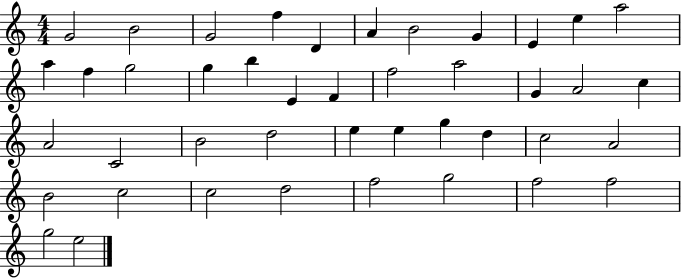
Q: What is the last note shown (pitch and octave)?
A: E5